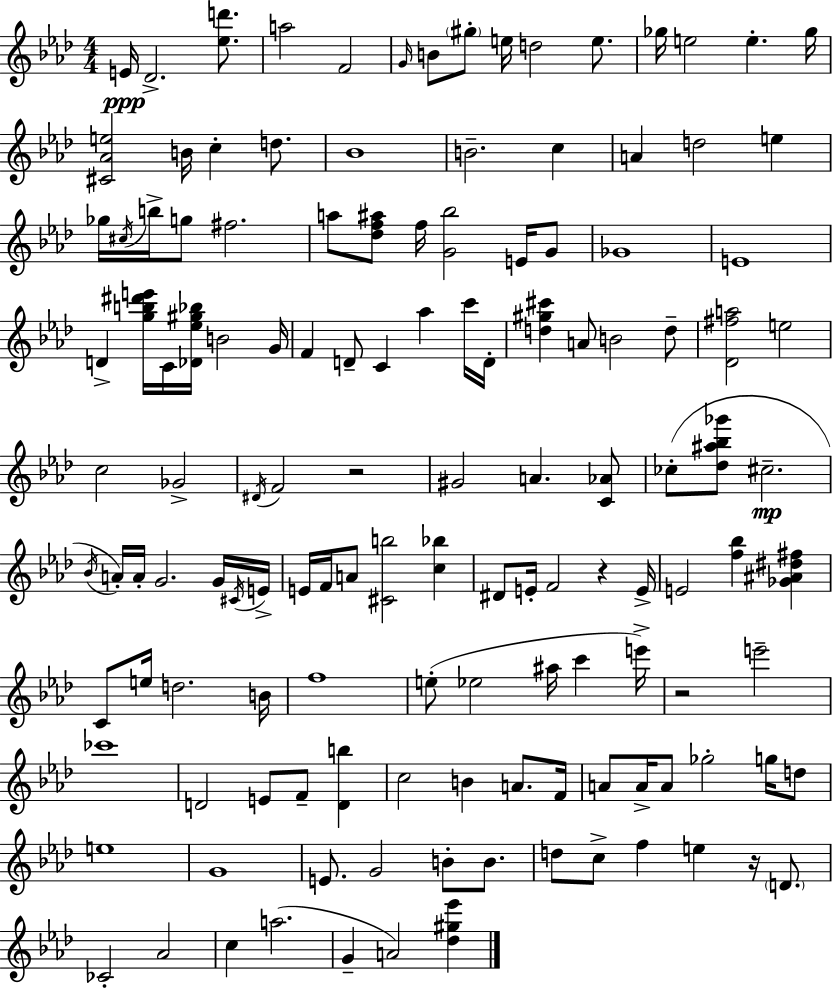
X:1
T:
M:4/4
L:1/8
K:Ab
!ppp!=E/2 !accent!D6 [_e=d']3/2 | =a4 F4 | {G/2} =B .^g =e/2 =d4 =e3/2 | _g/2 =e4 .=e3 _g/2 |
[^CA=e]4 =B/2 .=c2 =d3/2 | B8 | !tenuto!=B6 c2 | =A2 =d4 =e2 |
_g/2 {/^c/2} !accent!=b/2 =g ^f6 | =a [df^a] f/2 [Gb]4 =E/2 G | _G8 | =E8 |
!accent!=D2 [g=b^d'=e']/2 C/2 [_D_e^g_b]/2 =B4 =G/2 | F2 !tenuto!=D C2 a2 c'/2 .=D/2 | [=d^g^c']2 =A =B4 !tenuto!=d | [D^f=a]4 =e4 |
c4 !accent!_G4 | {/^D/2} F4 z4 | ^G4 =A3 [C_A] | (._c [d^ab_g'] !mp!!tenuto!^c6 |
{/B/2} .=A/2) .=A/2 G6 G/2 {/^C/2} !accent!=E/2 | =E/2 F/2 =A [^C=b]4 [=c_b]2 | ^D .=E/2 F4 z2 !accent!=E/2 | =E4 [fb]2 [_G^A^d^f]2 |
C =e/2 =d6 =B/2 | f8 | (.=e _e4 ^a/2 c'2 !accent!=e'/2) | z4 !tenuto!=e'4 |
_c'8 | =D4 =E !tenuto!F [=D=b]2 | c4 =B2 =A3/2 F/2 | =A !accent!=A/2 =A ._g4 =g/2 =d |
=e8 | G8 | =E3/2 G4 .=B =B3/2 | =d !accent!c f2 =e2 z/2 =D3/2 |
._C4 A4 | c2 (=a6 | !tenuto!G2 =A4) [d^ge']2 |]